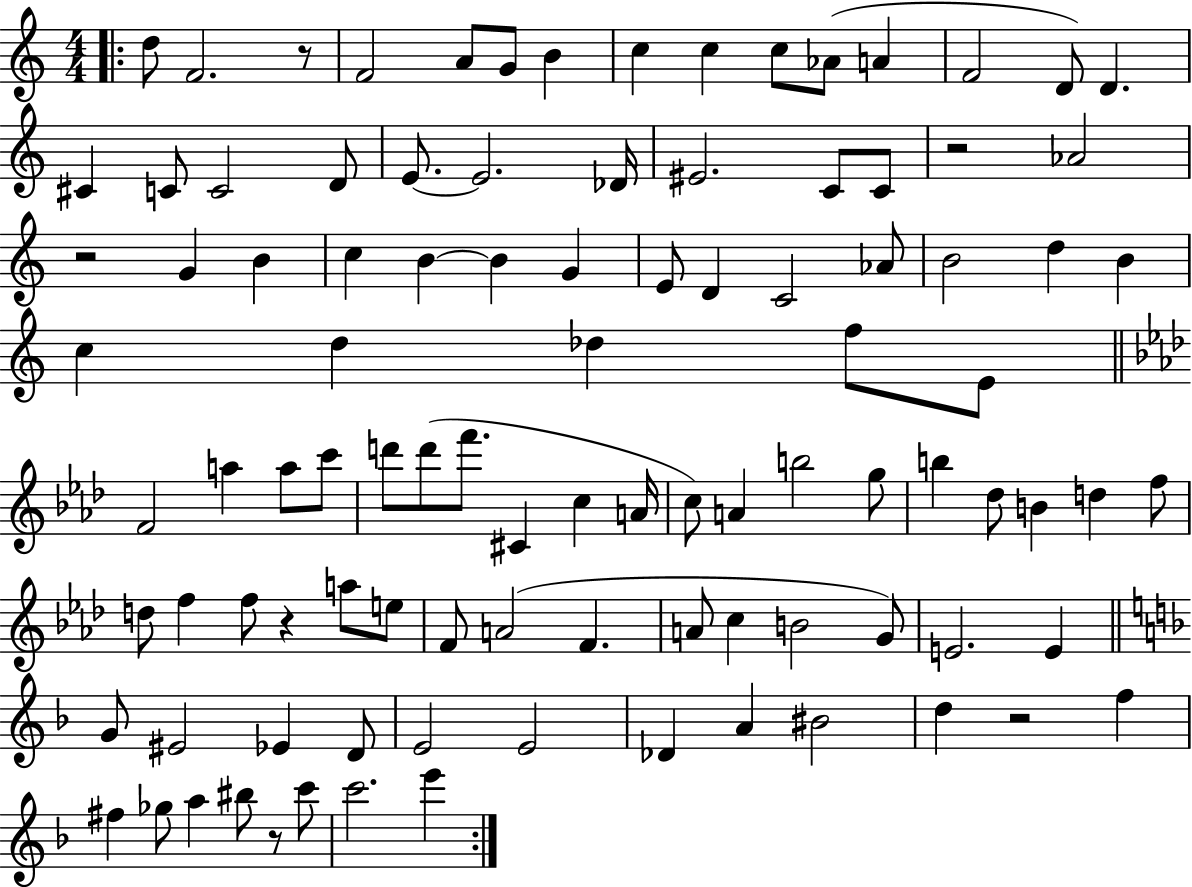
D5/e F4/h. R/e F4/h A4/e G4/e B4/q C5/q C5/q C5/e Ab4/e A4/q F4/h D4/e D4/q. C#4/q C4/e C4/h D4/e E4/e. E4/h. Db4/s E#4/h. C4/e C4/e R/h Ab4/h R/h G4/q B4/q C5/q B4/q B4/q G4/q E4/e D4/q C4/h Ab4/e B4/h D5/q B4/q C5/q D5/q Db5/q F5/e E4/e F4/h A5/q A5/e C6/e D6/e D6/e F6/e. C#4/q C5/q A4/s C5/e A4/q B5/h G5/e B5/q Db5/e B4/q D5/q F5/e D5/e F5/q F5/e R/q A5/e E5/e F4/e A4/h F4/q. A4/e C5/q B4/h G4/e E4/h. E4/q G4/e E#4/h Eb4/q D4/e E4/h E4/h Db4/q A4/q B#4/h D5/q R/h F5/q F#5/q Gb5/e A5/q B#5/e R/e C6/e C6/h. E6/q